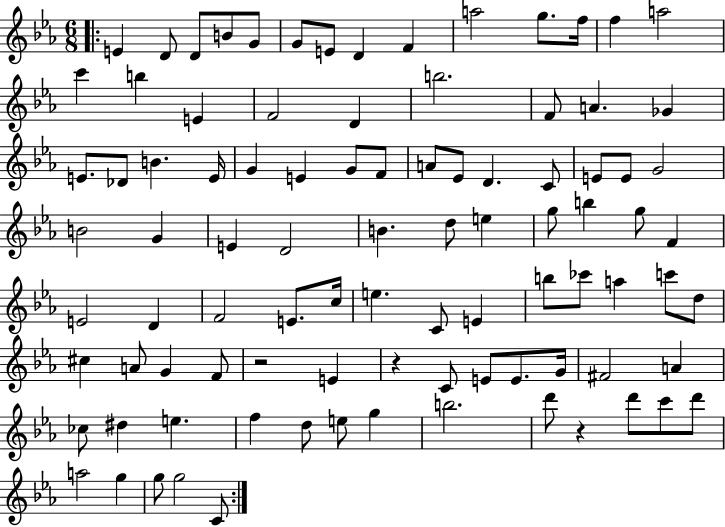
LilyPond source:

{
  \clef treble
  \numericTimeSignature
  \time 6/8
  \key ees \major
  \repeat volta 2 { \bar ".|:" e'4 d'8 d'8 b'8 g'8 | g'8 e'8 d'4 f'4 | a''2 g''8. f''16 | f''4 a''2 | \break c'''4 b''4 e'4 | f'2 d'4 | b''2. | f'8 a'4. ges'4 | \break e'8. des'8 b'4. e'16 | g'4 e'4 g'8 f'8 | a'8 ees'8 d'4. c'8 | e'8 e'8 g'2 | \break b'2 g'4 | e'4 d'2 | b'4. d''8 e''4 | g''8 b''4 g''8 f'4 | \break e'2 d'4 | f'2 e'8. c''16 | e''4. c'8 e'4 | b''8 ces'''8 a''4 c'''8 d''8 | \break cis''4 a'8 g'4 f'8 | r2 e'4 | r4 c'8 e'8 e'8. g'16 | fis'2 a'4 | \break ces''8 dis''4 e''4. | f''4 d''8 e''8 g''4 | b''2. | d'''8 r4 d'''8 c'''8 d'''8 | \break a''2 g''4 | g''8 g''2 c'8 | }
}